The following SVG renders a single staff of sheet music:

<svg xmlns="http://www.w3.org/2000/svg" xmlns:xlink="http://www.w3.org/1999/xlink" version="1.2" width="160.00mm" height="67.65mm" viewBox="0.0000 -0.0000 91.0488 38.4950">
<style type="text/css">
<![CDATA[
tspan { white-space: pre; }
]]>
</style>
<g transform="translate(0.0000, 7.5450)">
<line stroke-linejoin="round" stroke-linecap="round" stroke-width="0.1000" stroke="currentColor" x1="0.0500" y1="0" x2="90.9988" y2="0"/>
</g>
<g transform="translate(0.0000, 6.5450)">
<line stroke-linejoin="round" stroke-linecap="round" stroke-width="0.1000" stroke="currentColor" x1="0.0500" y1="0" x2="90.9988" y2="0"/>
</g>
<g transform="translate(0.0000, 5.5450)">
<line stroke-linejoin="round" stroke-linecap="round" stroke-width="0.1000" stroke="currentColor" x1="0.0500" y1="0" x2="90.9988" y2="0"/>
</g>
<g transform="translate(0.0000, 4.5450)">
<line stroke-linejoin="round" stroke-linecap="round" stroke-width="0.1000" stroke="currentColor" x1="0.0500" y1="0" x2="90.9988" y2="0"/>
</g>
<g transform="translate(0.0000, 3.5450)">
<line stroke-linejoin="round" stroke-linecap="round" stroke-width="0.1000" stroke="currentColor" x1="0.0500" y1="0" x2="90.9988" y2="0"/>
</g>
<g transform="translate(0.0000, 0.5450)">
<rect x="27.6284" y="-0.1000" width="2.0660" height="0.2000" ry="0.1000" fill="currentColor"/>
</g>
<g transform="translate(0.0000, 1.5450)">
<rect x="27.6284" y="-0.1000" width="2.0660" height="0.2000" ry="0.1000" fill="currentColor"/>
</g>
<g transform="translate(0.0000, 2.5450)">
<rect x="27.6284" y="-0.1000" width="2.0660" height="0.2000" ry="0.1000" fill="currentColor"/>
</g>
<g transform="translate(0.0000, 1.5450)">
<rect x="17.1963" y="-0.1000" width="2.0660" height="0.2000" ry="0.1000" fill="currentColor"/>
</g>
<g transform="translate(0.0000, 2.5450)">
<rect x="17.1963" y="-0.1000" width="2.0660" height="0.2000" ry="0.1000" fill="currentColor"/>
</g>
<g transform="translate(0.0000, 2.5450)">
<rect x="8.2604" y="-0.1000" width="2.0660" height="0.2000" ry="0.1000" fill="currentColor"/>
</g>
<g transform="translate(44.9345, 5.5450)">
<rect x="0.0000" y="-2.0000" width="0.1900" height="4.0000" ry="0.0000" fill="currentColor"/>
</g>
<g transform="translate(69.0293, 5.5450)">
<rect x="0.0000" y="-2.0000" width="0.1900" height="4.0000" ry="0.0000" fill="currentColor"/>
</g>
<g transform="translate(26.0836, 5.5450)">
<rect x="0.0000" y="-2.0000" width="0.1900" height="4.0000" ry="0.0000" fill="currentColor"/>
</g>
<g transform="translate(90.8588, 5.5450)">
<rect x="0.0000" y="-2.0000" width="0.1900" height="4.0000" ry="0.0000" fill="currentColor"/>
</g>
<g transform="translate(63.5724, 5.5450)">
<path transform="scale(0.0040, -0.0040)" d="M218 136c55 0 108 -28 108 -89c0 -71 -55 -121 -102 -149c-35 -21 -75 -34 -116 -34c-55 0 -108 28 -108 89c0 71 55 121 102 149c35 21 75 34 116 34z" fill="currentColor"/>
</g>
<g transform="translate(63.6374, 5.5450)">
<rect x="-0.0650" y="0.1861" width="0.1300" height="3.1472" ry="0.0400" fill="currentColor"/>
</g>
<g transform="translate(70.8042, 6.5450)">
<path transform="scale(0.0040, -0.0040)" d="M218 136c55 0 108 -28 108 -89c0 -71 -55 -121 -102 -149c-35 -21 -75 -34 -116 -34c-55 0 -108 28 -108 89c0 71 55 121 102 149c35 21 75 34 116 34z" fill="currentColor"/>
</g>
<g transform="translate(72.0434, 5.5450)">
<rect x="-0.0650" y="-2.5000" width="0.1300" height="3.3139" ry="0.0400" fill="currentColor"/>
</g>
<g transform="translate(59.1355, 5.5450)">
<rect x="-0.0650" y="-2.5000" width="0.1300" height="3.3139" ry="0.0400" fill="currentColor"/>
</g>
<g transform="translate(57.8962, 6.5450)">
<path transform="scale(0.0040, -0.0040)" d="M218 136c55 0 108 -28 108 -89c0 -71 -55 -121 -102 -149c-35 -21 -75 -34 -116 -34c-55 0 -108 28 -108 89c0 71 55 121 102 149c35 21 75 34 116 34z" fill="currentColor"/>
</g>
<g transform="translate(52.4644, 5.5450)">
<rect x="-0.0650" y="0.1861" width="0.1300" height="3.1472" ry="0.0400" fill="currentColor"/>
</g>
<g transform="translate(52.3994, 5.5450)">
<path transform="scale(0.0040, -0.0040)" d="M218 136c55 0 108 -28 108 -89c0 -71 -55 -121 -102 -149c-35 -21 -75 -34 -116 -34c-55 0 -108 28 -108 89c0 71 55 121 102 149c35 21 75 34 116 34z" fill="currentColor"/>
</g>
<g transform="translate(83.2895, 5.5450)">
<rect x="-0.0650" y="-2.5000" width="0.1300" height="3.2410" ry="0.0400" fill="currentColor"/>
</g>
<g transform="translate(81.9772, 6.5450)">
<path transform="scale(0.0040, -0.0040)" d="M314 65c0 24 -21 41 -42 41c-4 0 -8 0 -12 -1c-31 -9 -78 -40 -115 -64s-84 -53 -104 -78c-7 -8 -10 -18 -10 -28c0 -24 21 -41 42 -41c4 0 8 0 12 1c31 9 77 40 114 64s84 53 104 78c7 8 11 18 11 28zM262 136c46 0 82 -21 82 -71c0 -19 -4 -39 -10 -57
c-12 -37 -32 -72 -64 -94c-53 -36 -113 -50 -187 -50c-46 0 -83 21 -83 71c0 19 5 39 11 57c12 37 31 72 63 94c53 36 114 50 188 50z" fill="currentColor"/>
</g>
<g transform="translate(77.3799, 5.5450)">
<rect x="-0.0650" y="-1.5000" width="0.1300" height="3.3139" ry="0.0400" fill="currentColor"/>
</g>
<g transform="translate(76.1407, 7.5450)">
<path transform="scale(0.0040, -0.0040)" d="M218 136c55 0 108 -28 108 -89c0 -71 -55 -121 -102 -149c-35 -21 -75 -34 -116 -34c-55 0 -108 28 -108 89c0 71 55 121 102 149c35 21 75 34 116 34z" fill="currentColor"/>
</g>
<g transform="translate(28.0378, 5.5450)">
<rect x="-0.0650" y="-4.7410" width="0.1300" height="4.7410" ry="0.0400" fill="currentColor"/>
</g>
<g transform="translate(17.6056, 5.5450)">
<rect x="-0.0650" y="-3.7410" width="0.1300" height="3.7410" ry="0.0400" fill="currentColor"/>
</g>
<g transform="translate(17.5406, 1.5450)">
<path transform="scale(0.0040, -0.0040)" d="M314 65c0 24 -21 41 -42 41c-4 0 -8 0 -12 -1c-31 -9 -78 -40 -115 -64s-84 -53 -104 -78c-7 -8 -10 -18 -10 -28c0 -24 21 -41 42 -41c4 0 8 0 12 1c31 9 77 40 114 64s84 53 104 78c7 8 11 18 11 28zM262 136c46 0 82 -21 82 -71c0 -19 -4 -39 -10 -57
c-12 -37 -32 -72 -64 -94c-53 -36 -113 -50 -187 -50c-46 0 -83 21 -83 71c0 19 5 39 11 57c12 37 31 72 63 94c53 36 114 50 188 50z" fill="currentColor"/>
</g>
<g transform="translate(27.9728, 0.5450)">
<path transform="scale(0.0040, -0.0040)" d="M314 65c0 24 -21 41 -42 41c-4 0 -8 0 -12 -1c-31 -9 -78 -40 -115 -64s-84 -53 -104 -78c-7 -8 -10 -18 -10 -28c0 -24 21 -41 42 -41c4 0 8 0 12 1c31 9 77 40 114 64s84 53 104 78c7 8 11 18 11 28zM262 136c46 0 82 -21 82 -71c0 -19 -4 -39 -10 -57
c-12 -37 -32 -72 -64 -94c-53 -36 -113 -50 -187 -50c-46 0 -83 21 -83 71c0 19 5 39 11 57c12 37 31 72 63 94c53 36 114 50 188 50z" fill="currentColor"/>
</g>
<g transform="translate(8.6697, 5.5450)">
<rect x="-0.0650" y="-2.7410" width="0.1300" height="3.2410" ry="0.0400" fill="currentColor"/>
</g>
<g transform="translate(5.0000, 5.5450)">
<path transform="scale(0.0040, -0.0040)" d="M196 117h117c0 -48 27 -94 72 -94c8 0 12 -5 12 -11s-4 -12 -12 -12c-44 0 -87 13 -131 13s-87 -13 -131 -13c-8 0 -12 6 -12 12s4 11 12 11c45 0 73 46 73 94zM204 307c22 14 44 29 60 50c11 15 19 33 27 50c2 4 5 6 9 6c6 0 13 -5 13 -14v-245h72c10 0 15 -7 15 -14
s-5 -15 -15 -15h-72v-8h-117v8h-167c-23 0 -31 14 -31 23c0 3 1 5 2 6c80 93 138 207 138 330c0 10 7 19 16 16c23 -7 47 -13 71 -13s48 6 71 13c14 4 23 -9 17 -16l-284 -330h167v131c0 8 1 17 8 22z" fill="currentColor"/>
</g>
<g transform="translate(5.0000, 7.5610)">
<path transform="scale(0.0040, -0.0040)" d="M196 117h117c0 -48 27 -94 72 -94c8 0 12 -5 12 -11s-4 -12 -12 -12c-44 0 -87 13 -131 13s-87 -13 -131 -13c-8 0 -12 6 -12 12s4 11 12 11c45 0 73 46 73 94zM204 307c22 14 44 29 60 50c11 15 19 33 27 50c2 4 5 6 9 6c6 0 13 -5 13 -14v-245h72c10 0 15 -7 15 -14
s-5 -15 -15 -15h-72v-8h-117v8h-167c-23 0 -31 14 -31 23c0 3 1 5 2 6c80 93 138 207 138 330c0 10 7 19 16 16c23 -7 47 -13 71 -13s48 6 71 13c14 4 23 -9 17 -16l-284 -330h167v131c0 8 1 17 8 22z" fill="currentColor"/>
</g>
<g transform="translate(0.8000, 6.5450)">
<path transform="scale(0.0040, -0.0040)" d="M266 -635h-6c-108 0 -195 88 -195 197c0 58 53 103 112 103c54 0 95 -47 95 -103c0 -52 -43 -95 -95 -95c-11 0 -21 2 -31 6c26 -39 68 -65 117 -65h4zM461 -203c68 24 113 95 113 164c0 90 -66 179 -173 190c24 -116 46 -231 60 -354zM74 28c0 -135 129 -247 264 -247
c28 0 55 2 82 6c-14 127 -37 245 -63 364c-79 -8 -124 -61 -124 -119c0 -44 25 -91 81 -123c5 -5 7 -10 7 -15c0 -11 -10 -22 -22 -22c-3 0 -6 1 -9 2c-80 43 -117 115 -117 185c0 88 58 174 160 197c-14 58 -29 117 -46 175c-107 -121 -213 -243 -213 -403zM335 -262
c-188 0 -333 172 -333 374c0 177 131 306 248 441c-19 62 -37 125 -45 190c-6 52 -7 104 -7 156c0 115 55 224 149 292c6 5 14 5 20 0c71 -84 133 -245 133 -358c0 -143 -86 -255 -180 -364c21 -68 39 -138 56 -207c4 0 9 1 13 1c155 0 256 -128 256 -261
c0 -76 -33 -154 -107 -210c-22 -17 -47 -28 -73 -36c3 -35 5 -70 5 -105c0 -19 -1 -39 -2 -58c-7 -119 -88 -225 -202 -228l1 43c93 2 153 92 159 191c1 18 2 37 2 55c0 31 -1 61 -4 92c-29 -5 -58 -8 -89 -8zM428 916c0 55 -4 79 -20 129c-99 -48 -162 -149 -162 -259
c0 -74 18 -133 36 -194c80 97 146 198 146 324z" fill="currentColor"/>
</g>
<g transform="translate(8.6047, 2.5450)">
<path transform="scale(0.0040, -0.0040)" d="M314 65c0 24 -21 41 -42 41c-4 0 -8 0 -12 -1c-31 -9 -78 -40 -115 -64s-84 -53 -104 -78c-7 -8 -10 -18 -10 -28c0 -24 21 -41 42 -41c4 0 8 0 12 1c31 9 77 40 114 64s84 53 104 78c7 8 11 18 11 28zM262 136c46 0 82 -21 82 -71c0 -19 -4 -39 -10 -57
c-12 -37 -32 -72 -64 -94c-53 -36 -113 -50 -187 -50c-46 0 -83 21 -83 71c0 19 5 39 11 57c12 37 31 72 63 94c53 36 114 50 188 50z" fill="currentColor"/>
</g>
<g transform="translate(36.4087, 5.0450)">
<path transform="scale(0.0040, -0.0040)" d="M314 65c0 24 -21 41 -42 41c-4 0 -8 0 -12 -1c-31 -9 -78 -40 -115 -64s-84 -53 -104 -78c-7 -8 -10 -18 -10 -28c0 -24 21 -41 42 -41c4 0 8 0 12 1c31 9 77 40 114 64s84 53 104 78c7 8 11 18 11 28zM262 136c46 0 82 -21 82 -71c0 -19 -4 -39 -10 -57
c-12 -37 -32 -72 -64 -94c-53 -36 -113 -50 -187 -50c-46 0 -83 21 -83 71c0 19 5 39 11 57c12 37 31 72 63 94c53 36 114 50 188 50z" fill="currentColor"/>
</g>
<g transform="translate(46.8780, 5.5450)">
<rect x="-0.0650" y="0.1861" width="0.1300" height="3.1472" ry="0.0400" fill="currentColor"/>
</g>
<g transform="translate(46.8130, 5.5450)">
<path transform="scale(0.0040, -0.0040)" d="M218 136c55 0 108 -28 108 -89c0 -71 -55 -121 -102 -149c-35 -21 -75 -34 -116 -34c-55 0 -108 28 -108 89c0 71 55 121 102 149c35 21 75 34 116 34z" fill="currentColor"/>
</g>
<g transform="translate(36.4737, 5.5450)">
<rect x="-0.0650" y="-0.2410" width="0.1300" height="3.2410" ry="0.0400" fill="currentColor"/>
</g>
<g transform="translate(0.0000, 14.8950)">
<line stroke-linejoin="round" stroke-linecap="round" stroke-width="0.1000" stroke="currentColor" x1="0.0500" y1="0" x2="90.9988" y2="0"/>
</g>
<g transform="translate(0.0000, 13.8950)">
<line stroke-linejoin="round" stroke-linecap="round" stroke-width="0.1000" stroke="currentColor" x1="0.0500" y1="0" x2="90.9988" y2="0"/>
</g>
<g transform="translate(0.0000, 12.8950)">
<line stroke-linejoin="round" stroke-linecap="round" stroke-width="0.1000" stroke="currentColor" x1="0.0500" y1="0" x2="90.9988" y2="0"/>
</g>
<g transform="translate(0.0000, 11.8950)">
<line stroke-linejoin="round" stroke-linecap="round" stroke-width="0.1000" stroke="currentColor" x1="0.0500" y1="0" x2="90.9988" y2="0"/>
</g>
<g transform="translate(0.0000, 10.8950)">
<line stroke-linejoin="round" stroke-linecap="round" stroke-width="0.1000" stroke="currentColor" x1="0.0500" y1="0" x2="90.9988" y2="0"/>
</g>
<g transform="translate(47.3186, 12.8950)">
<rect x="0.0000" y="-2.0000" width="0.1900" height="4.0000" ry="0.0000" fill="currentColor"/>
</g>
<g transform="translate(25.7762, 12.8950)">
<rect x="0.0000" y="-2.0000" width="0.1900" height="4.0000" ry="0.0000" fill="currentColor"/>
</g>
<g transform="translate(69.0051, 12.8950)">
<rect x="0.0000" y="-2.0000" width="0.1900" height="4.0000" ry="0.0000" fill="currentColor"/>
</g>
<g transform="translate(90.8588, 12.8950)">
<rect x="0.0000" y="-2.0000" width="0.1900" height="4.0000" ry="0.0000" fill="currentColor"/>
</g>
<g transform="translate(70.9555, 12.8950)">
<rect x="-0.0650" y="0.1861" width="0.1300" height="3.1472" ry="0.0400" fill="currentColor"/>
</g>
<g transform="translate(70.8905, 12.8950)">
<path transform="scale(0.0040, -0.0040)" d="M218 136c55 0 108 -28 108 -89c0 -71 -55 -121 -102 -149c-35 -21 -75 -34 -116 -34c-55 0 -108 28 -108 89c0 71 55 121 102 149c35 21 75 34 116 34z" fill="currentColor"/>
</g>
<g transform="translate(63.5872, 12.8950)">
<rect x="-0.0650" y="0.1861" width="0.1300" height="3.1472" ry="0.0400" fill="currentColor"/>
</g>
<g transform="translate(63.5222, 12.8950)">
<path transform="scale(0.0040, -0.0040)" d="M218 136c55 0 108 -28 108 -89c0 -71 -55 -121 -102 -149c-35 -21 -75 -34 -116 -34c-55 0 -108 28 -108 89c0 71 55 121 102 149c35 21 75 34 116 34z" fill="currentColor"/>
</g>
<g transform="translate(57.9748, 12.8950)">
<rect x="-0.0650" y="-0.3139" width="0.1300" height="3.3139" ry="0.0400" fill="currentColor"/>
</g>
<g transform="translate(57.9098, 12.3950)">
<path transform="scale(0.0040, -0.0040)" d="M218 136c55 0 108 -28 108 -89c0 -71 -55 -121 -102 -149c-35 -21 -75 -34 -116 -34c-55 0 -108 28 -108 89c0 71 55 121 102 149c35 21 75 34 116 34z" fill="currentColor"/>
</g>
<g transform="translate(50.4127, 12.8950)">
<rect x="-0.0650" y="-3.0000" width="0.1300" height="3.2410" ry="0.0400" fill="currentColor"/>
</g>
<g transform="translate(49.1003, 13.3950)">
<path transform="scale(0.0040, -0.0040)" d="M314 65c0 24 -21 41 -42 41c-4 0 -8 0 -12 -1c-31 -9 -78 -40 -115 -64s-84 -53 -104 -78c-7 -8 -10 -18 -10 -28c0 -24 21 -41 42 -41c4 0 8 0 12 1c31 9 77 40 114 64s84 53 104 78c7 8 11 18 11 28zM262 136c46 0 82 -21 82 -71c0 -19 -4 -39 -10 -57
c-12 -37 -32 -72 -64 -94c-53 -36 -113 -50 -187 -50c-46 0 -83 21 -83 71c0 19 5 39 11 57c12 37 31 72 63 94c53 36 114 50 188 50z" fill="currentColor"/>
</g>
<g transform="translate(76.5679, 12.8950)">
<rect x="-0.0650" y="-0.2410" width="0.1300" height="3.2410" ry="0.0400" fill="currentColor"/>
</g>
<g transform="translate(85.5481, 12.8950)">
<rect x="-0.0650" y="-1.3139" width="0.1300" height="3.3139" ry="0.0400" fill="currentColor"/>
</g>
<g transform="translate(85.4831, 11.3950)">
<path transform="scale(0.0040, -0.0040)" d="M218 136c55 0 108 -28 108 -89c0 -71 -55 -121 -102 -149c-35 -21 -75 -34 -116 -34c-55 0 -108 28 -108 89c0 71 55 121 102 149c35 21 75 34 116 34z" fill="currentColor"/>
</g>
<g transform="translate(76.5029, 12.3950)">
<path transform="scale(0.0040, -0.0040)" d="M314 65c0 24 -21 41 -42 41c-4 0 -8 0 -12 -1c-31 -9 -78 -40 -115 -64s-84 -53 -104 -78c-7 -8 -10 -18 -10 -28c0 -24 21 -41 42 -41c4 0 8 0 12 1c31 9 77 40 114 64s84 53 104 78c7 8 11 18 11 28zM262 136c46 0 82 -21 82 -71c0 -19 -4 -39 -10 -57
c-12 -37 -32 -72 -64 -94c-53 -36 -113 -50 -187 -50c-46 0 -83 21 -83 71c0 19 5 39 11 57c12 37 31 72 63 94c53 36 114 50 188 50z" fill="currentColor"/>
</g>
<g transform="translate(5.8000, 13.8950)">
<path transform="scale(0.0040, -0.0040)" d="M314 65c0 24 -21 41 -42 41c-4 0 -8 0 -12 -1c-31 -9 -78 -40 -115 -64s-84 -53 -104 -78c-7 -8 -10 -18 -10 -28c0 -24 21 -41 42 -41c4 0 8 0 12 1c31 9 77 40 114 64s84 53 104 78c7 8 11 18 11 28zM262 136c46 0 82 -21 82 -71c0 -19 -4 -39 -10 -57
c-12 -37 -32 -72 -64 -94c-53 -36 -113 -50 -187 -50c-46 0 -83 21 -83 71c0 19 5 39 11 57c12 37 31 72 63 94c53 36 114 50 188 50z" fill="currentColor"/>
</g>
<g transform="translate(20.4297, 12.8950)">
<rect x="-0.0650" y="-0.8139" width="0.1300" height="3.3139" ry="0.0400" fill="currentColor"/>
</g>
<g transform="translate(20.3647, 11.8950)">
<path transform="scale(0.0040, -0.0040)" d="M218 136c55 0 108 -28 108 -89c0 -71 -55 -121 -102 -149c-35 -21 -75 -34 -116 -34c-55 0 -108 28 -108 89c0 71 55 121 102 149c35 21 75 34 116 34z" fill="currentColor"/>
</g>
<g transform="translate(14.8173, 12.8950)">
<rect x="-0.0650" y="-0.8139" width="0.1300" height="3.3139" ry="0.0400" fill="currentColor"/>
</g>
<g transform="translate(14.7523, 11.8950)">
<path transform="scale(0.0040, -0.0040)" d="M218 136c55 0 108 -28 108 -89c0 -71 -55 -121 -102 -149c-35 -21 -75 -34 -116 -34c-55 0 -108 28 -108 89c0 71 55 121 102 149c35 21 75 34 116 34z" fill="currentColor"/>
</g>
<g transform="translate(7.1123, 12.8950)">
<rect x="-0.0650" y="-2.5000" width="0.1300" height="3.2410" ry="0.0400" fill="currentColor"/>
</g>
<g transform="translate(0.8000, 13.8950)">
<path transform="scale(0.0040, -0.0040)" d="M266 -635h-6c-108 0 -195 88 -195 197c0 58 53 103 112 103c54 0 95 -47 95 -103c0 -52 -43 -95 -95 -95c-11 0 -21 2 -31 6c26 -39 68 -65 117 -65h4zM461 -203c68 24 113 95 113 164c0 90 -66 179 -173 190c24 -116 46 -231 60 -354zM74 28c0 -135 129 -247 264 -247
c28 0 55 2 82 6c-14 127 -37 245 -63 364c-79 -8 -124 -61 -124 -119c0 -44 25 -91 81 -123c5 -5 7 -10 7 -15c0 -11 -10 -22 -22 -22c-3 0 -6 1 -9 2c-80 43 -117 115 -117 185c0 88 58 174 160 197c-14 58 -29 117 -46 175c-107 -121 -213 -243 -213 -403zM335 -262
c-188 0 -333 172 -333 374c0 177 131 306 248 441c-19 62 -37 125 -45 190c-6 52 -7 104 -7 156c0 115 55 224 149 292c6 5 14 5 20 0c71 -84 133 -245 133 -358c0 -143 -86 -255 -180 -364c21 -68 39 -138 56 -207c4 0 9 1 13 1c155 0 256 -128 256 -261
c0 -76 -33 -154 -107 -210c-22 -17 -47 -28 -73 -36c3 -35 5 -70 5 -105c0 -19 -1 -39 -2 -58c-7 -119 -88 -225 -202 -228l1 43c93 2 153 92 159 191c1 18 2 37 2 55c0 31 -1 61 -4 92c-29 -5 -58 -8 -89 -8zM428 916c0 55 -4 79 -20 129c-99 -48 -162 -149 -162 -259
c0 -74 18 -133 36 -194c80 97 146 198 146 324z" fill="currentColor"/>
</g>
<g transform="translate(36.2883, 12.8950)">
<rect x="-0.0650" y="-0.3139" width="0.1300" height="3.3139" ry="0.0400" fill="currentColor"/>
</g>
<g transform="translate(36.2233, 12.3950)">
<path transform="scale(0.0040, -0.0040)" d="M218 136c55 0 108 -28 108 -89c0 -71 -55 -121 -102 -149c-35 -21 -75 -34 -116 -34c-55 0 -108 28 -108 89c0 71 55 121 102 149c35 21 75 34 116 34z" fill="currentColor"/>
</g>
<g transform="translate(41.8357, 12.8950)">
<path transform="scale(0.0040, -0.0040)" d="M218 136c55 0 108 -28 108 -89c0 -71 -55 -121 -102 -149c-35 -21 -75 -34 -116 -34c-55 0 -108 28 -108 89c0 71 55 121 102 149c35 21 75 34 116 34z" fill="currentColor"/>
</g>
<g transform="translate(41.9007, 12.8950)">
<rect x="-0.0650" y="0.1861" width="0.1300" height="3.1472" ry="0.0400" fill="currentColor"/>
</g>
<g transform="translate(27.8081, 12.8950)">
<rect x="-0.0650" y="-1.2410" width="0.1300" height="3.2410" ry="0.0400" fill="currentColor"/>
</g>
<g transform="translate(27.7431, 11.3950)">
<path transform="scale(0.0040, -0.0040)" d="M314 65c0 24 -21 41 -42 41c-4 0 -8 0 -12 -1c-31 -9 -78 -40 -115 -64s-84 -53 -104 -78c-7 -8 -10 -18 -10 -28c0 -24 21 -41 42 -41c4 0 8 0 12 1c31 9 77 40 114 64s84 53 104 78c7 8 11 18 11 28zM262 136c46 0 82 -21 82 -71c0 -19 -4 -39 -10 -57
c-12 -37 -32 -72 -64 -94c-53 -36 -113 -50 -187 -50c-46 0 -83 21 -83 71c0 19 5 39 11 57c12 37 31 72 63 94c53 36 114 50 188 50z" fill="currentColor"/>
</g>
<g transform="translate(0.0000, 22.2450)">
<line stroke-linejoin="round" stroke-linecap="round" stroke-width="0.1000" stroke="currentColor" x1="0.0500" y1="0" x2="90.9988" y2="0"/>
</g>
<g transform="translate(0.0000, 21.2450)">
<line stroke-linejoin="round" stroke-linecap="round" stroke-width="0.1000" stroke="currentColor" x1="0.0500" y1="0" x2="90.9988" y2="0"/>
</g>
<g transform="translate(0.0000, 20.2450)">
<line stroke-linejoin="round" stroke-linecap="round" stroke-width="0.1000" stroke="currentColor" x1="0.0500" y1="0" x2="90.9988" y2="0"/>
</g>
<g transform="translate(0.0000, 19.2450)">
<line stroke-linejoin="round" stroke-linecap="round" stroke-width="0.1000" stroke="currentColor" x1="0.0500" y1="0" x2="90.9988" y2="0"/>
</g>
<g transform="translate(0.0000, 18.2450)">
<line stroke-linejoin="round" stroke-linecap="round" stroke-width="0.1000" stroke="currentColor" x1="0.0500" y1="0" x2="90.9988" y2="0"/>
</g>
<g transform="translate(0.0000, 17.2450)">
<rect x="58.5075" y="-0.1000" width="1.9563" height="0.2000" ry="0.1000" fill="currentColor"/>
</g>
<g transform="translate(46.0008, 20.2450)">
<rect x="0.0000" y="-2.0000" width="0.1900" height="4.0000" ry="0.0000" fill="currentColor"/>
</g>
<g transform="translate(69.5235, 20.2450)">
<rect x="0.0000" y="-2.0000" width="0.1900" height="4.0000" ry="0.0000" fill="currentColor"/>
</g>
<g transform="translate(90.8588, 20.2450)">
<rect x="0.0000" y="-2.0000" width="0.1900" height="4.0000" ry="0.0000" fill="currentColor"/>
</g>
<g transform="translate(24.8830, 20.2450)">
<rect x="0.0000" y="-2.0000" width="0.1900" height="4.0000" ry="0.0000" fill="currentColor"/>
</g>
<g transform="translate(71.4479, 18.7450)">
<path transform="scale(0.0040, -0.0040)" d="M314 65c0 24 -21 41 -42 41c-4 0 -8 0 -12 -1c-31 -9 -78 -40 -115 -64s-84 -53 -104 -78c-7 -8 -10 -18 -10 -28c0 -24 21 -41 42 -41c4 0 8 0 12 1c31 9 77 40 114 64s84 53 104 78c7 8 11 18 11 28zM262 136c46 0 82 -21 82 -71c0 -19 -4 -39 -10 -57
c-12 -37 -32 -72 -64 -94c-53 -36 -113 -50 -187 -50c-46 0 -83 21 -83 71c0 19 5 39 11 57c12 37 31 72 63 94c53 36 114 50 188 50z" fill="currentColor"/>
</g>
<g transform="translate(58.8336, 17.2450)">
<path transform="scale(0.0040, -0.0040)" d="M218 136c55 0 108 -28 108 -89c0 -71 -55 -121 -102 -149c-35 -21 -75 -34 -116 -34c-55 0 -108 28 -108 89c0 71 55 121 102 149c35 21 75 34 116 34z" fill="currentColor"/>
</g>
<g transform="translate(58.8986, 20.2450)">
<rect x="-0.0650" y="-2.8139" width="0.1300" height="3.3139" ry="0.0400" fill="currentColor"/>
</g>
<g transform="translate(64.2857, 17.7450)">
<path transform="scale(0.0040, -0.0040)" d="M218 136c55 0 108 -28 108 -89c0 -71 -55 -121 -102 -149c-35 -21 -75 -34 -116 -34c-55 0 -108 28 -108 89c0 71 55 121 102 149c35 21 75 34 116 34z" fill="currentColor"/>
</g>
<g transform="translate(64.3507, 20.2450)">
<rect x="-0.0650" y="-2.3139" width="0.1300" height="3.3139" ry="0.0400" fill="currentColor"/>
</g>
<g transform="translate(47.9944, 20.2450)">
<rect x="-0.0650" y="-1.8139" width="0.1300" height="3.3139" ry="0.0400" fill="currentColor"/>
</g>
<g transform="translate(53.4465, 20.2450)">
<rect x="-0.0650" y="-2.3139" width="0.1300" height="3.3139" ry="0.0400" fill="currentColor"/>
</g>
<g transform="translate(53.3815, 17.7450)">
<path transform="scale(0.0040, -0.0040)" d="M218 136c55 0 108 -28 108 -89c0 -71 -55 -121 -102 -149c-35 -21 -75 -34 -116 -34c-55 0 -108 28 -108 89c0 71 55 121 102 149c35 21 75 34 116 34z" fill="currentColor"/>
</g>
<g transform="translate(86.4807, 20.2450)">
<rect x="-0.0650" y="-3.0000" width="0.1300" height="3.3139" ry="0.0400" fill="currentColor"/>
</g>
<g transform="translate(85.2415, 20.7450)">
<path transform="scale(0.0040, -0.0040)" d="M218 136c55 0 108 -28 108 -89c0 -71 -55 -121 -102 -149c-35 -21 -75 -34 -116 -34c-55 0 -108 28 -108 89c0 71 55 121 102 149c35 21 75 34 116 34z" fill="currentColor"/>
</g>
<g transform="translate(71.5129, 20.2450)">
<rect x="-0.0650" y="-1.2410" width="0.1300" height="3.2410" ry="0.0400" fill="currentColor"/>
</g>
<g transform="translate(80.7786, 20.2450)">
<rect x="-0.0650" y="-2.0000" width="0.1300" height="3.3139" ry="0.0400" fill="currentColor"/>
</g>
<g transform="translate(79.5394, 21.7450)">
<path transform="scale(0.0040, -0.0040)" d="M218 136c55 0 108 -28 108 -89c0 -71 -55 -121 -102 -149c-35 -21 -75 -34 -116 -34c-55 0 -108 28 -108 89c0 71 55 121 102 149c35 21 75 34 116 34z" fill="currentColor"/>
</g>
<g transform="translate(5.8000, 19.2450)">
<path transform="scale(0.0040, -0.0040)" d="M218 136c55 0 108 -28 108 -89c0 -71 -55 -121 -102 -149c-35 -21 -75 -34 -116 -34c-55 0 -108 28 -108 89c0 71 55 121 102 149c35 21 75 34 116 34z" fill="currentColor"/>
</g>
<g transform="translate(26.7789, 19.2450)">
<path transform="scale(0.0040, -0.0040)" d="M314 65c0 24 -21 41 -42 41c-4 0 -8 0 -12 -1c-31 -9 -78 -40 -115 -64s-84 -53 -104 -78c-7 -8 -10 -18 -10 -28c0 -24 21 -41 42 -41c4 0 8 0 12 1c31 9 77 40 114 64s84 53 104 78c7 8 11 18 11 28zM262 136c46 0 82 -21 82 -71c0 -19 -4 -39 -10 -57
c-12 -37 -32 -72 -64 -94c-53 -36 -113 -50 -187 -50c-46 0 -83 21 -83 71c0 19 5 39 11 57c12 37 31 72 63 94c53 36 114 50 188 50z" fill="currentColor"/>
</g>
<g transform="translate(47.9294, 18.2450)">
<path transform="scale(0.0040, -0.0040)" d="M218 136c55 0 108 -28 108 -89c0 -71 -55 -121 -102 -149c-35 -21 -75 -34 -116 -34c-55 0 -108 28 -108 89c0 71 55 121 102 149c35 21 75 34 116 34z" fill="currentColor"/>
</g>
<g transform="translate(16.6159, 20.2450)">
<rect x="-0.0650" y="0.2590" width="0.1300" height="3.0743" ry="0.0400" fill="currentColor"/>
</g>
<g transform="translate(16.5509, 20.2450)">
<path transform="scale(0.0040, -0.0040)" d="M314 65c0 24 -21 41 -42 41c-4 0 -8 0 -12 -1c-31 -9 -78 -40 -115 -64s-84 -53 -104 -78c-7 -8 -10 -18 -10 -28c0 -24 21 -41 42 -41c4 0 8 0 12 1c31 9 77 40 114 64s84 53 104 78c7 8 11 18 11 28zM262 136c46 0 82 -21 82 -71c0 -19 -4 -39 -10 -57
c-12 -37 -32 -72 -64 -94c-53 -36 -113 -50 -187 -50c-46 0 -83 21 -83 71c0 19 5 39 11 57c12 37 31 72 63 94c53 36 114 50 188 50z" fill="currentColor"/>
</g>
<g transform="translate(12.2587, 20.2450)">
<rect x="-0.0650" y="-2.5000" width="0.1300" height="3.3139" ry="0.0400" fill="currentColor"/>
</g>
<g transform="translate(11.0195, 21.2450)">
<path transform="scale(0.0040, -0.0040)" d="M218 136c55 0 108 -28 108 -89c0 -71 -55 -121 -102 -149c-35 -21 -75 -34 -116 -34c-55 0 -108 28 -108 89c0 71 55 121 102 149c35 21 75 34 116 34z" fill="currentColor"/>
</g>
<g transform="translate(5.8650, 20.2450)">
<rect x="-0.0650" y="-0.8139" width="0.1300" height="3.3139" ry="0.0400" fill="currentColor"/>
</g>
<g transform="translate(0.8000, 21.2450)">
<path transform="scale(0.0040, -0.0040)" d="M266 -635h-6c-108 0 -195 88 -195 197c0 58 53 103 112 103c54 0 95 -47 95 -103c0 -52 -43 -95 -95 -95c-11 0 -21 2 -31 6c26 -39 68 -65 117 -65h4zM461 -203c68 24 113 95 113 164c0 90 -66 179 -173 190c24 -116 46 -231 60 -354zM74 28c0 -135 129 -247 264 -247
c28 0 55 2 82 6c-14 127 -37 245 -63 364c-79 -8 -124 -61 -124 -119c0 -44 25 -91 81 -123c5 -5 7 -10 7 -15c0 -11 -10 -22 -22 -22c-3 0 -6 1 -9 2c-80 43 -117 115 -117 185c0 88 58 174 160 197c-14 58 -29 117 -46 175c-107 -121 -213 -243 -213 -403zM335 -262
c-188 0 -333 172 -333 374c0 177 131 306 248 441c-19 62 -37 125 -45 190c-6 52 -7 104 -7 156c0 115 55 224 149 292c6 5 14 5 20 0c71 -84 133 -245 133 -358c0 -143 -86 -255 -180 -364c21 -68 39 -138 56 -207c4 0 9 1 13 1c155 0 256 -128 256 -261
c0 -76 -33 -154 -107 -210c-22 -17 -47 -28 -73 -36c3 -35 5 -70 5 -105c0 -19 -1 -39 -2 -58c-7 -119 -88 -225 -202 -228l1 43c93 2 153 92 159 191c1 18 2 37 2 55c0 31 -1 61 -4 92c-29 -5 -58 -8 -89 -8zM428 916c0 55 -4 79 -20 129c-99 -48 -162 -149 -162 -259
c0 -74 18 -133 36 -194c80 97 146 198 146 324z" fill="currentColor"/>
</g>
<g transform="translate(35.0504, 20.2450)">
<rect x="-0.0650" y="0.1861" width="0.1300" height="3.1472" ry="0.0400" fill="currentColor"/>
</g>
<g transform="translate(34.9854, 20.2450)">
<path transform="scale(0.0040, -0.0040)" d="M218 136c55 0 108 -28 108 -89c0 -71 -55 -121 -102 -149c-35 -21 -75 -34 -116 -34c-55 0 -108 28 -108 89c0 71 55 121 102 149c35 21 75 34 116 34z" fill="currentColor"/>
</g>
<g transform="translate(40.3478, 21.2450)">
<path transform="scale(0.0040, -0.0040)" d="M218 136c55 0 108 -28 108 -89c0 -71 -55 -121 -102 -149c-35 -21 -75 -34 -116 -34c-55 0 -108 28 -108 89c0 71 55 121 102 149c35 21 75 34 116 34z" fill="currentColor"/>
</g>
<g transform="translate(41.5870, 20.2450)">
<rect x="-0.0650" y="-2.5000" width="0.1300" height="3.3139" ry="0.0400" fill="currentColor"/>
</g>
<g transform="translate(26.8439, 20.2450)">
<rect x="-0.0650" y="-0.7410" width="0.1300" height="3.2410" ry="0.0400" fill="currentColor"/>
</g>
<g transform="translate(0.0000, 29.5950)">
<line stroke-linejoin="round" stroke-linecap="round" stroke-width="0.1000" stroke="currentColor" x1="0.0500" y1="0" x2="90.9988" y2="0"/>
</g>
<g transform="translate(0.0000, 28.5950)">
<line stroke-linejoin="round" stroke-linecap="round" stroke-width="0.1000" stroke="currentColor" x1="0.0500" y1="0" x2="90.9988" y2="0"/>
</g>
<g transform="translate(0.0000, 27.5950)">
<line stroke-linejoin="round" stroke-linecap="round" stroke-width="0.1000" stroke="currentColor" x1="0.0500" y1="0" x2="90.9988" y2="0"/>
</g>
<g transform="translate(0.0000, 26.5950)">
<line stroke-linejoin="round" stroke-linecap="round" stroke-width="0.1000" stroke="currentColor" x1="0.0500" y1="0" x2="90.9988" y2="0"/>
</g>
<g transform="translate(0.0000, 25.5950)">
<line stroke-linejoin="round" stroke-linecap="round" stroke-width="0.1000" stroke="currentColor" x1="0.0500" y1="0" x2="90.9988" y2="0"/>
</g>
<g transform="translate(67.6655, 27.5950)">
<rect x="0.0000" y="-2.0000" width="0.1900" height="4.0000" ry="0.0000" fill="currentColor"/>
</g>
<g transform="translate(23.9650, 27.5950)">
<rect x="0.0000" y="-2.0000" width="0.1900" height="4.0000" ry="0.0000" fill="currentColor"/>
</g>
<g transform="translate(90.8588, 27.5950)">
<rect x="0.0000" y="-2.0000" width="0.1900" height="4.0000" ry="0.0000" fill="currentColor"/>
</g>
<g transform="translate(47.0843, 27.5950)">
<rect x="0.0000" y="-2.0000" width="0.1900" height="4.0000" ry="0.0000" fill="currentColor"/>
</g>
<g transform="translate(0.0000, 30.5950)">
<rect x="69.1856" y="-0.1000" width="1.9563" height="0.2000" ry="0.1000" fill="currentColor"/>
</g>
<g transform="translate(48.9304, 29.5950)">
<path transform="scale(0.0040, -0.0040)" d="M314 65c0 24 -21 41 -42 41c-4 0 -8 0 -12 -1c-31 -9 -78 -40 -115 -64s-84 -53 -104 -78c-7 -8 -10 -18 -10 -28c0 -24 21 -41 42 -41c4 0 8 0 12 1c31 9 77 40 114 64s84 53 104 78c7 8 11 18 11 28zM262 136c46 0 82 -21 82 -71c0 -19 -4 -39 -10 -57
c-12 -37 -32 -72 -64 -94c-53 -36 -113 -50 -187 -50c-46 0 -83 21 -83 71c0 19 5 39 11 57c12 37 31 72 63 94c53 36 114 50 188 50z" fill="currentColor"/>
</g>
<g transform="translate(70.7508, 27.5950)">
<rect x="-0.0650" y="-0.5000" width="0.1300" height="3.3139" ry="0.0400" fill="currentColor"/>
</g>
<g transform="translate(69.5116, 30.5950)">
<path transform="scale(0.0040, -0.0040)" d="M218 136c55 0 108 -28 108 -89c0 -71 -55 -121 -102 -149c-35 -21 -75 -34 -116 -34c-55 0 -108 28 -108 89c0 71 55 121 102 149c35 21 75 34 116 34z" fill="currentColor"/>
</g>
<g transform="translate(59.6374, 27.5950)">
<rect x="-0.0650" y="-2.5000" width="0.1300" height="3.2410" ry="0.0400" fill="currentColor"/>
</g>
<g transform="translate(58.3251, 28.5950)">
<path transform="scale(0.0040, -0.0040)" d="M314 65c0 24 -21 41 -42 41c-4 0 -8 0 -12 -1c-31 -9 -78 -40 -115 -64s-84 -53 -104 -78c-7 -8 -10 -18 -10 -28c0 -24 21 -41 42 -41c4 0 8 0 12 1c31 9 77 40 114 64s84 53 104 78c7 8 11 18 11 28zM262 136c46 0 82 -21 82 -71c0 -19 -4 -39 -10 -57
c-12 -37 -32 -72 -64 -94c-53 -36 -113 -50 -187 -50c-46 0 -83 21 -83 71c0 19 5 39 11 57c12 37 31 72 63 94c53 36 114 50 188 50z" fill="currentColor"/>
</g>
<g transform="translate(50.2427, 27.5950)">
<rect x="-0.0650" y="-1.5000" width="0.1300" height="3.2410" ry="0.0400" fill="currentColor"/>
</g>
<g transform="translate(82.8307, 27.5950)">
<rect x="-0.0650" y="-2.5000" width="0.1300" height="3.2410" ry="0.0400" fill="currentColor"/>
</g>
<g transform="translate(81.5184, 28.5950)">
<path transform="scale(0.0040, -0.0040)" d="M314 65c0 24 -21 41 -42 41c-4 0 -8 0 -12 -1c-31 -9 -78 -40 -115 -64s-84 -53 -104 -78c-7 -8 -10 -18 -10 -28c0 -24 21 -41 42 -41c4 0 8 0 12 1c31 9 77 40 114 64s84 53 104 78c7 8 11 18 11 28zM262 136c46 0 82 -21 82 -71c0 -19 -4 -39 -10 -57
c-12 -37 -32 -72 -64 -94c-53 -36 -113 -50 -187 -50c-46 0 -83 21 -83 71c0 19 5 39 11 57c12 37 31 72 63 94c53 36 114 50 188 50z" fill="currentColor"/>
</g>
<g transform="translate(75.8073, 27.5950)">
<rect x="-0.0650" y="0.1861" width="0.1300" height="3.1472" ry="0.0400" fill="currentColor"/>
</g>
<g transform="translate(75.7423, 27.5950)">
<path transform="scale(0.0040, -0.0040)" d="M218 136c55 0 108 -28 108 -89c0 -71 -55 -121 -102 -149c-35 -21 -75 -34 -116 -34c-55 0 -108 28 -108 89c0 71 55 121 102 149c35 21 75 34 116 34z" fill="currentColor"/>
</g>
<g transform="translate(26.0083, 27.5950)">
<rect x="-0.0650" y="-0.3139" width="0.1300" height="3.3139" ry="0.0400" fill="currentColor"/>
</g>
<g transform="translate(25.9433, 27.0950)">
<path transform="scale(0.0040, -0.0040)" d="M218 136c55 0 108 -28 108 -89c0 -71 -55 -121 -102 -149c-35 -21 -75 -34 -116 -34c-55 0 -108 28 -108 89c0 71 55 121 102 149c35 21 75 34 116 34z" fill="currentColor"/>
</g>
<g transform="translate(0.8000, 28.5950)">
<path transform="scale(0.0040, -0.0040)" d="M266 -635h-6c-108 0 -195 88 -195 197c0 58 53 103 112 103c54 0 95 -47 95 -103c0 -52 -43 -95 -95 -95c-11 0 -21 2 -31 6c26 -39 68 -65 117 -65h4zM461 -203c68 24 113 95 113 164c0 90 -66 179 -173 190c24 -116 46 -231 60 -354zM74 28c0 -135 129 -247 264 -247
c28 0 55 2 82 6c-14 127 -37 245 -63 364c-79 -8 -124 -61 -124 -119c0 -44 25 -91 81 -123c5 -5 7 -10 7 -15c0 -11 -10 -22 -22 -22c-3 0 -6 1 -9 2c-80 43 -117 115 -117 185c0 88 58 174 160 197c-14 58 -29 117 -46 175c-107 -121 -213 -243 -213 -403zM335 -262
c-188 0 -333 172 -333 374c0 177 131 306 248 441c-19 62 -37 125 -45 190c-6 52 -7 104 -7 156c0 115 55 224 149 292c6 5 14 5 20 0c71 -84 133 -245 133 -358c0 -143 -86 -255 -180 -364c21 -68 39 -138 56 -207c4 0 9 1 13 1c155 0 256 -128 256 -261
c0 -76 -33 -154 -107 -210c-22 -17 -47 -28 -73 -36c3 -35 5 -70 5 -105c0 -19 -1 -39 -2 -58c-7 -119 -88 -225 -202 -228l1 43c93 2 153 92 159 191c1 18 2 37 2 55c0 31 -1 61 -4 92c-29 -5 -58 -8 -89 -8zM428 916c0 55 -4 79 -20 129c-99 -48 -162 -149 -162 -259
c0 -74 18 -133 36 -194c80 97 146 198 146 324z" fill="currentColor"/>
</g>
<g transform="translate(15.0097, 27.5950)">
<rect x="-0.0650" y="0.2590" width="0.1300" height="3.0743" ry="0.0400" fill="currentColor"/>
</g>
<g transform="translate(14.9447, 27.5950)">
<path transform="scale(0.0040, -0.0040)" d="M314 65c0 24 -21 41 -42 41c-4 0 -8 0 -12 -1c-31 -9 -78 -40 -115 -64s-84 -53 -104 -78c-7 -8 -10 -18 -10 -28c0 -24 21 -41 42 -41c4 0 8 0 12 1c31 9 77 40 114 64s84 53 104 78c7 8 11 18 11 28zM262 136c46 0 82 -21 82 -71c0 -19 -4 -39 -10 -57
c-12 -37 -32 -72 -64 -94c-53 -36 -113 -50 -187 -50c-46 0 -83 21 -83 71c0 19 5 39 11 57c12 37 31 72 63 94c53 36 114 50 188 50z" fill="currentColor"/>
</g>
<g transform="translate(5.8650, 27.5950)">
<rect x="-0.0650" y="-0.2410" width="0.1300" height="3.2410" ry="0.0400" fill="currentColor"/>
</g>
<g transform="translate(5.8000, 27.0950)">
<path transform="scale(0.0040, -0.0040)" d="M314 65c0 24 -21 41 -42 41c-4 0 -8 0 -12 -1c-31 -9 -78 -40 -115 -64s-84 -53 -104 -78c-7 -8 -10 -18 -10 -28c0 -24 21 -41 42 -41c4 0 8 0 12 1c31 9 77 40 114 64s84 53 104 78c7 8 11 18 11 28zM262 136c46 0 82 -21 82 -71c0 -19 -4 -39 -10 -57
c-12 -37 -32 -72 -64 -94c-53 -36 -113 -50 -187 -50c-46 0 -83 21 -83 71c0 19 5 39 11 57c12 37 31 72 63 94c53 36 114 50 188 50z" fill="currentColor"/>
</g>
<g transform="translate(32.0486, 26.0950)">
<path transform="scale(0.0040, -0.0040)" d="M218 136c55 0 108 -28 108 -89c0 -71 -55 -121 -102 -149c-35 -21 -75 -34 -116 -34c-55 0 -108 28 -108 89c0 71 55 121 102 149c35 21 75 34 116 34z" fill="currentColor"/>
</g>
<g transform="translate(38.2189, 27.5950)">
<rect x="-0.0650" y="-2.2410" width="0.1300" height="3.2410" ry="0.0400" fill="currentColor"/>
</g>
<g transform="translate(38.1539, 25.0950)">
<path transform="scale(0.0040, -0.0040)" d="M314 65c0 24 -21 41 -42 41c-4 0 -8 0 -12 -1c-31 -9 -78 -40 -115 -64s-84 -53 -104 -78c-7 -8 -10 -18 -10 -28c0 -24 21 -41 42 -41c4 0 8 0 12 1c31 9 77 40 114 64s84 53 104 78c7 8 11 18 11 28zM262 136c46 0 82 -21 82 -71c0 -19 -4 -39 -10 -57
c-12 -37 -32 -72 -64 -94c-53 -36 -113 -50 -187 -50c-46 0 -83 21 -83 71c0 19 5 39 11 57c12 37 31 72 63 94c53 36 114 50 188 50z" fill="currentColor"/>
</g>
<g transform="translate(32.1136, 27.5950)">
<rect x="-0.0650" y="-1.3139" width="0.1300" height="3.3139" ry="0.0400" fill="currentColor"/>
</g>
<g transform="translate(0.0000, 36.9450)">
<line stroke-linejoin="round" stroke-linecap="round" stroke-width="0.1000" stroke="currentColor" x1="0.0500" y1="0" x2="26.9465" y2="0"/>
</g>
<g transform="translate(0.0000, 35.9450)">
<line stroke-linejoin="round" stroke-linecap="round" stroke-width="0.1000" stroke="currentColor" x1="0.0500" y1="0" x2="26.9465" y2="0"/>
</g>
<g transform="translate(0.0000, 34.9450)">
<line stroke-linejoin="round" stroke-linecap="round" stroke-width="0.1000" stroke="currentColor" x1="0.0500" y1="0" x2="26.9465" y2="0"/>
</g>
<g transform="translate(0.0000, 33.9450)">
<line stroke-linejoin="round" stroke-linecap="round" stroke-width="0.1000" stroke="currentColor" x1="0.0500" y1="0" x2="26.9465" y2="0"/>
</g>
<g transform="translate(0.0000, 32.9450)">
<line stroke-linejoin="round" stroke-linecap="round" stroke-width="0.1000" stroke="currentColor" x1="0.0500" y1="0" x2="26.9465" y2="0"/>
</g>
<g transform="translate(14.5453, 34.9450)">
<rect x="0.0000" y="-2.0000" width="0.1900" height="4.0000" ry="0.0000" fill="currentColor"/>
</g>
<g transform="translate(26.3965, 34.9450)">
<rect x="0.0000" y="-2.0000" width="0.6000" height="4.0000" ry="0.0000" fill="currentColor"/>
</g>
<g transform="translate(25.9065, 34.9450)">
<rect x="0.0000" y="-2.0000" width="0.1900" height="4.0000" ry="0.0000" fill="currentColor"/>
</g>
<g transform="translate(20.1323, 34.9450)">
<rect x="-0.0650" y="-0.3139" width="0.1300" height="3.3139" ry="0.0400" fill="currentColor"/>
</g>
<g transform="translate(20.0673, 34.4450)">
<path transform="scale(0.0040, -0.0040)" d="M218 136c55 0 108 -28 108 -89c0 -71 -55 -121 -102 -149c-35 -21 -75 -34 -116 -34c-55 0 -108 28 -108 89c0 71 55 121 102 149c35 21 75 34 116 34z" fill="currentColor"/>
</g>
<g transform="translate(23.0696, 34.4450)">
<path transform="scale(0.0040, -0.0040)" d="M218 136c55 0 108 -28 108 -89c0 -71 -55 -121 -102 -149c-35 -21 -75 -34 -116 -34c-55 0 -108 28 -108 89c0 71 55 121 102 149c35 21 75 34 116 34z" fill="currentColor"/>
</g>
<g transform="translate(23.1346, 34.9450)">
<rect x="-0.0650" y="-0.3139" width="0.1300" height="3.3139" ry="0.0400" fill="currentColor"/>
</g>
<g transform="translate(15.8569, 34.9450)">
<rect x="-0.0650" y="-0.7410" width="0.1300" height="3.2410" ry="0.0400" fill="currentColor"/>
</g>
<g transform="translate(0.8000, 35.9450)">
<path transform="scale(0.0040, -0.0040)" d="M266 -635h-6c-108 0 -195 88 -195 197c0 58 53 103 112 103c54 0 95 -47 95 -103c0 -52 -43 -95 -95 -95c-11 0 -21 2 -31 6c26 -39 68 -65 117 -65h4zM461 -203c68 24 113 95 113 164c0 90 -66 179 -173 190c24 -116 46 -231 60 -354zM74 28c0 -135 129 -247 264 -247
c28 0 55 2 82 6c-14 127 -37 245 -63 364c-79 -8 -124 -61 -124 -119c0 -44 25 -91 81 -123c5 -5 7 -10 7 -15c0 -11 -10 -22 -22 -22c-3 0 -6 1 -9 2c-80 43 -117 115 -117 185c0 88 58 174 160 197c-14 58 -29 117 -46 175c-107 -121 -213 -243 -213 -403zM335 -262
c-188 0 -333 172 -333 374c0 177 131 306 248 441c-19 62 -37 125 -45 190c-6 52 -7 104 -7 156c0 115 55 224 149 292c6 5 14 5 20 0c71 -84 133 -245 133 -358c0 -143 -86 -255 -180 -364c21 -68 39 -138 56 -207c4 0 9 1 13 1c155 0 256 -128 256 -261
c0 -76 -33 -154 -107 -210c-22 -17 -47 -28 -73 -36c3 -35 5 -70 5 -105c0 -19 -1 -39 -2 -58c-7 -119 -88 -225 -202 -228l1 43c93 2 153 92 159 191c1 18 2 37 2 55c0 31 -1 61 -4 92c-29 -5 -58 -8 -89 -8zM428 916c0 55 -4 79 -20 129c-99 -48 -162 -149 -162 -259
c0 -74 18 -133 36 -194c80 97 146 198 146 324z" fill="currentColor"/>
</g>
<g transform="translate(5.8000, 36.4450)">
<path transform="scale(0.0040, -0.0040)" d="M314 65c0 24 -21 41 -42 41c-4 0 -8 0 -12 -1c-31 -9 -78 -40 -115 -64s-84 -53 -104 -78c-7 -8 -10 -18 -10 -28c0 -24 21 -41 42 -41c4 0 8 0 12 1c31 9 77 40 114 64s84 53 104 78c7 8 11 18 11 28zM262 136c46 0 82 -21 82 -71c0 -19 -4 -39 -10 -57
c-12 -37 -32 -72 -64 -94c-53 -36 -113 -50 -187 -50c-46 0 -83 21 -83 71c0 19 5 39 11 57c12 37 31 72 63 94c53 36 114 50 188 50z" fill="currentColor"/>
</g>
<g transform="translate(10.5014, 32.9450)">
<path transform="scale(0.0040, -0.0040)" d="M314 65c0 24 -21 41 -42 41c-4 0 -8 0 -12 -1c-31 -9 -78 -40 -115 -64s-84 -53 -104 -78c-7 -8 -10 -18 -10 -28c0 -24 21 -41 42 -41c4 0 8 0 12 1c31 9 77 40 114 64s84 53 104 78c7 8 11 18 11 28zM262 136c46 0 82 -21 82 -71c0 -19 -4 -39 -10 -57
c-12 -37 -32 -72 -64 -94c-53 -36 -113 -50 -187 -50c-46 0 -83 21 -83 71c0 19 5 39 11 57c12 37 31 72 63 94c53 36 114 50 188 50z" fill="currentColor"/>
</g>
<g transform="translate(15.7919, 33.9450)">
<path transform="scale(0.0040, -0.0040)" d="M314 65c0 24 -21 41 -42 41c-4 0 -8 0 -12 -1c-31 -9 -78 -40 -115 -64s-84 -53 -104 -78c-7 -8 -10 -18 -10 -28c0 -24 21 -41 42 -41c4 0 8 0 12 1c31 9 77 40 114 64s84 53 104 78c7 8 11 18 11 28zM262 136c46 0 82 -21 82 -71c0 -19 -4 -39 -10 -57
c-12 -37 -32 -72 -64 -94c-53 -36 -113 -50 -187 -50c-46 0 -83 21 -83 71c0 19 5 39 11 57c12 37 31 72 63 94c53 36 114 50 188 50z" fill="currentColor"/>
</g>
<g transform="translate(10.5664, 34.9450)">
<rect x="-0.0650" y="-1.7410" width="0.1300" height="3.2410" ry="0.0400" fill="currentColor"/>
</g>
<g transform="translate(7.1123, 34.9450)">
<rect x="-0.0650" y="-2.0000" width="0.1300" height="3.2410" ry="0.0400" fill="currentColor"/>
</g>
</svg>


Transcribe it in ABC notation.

X:1
T:
M:4/4
L:1/8
K:C
a4 c'4 | e'4 c4 | B2 B2 G2 B2 | G2 E2 G4 |
G4 d2 d2 | e4 c2 B2 | A4 c2 B2 | B2 c4 e2 |
d2 G2 B4 | d4 B2 G2 | f2 g2 a2 g2 | e4 F2 A2 |
c4 B4 | c2 e2 g4 | E4 G4 | C2 B2 G4 |
F4 f4 | d4 c2 c2 |]